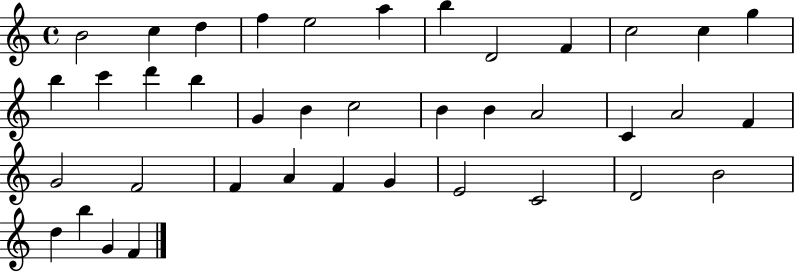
B4/h C5/q D5/q F5/q E5/h A5/q B5/q D4/h F4/q C5/h C5/q G5/q B5/q C6/q D6/q B5/q G4/q B4/q C5/h B4/q B4/q A4/h C4/q A4/h F4/q G4/h F4/h F4/q A4/q F4/q G4/q E4/h C4/h D4/h B4/h D5/q B5/q G4/q F4/q